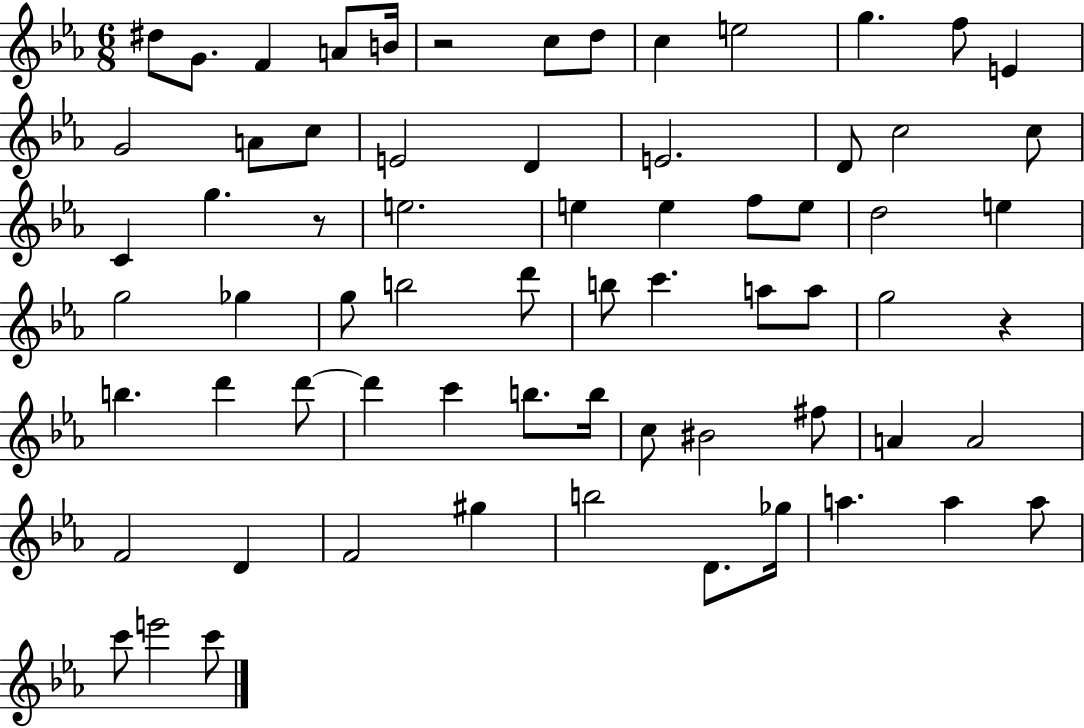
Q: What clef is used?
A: treble